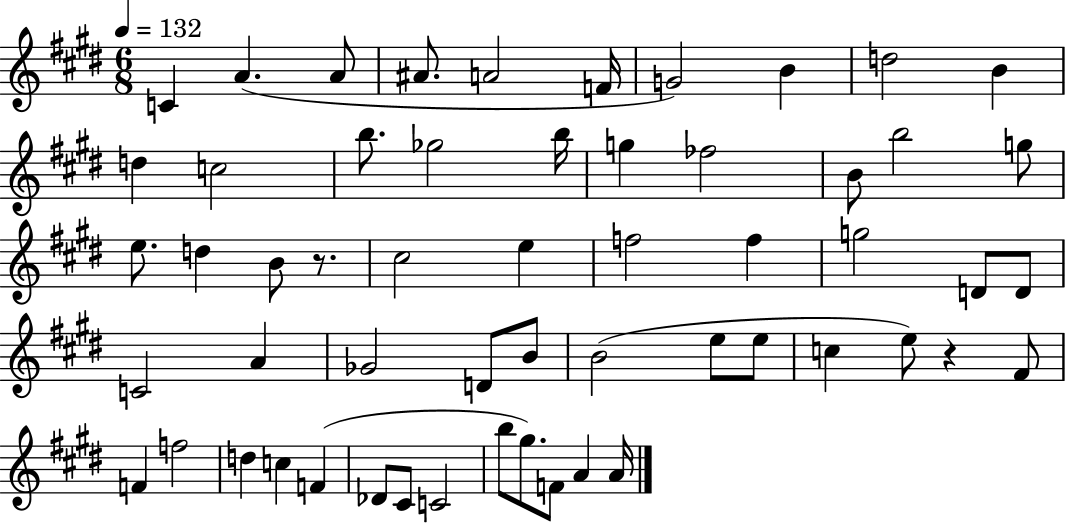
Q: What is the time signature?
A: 6/8